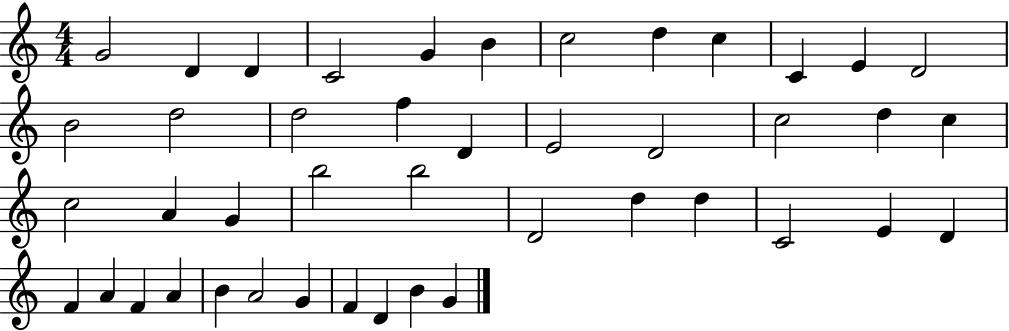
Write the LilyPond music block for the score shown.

{
  \clef treble
  \numericTimeSignature
  \time 4/4
  \key c \major
  g'2 d'4 d'4 | c'2 g'4 b'4 | c''2 d''4 c''4 | c'4 e'4 d'2 | \break b'2 d''2 | d''2 f''4 d'4 | e'2 d'2 | c''2 d''4 c''4 | \break c''2 a'4 g'4 | b''2 b''2 | d'2 d''4 d''4 | c'2 e'4 d'4 | \break f'4 a'4 f'4 a'4 | b'4 a'2 g'4 | f'4 d'4 b'4 g'4 | \bar "|."
}